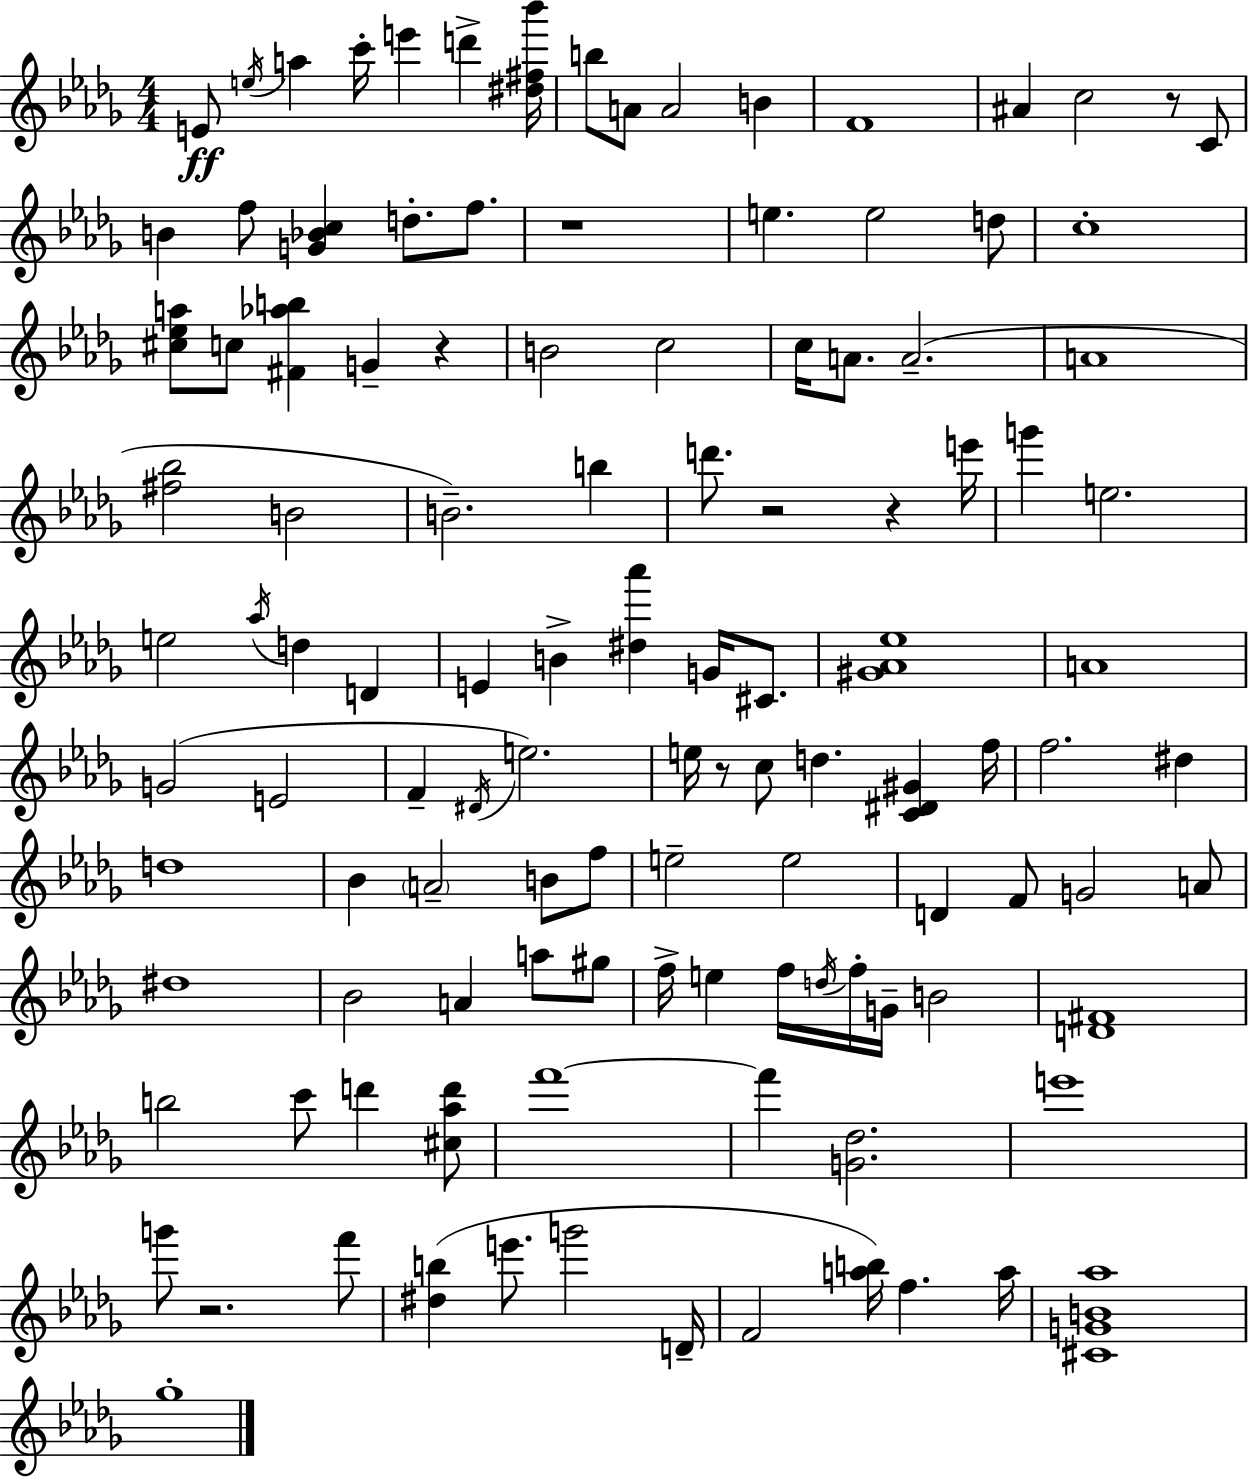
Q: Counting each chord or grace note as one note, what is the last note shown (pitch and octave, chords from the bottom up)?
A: Gb5